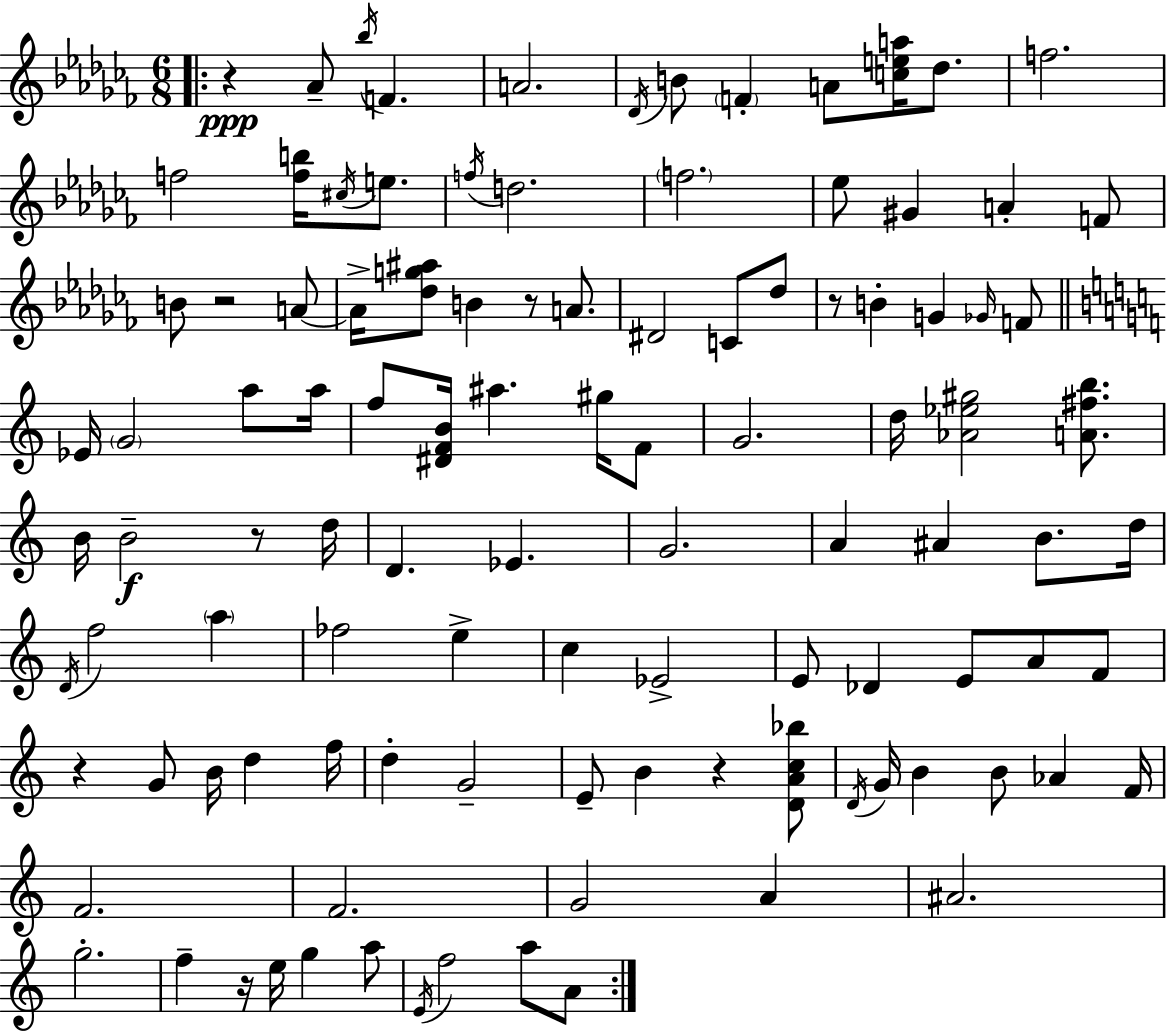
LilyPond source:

{
  \clef treble
  \numericTimeSignature
  \time 6/8
  \key aes \minor
  \repeat volta 2 { \bar ".|:" r4\ppp aes'8-- \acciaccatura { bes''16 } f'4. | a'2. | \acciaccatura { des'16 } b'8 \parenthesize f'4-. a'8 <c'' e'' a''>16 des''8. | f''2. | \break f''2 <f'' b''>16 \acciaccatura { cis''16 } e''8. | \acciaccatura { f''16 } d''2. | \parenthesize f''2. | ees''8 gis'4 a'4-. f'8 | \break b'8 r2 a'8~ | a'16-> <des'' g'' ais''>8 b'4 r8 a'8. | dis'2 c'8 des''8 | r8 b'4-. g'4 \grace { ges'16 } f'8 | \break \bar "||" \break \key c \major ees'16 \parenthesize g'2 a''8 a''16 | f''8 <dis' f' b'>16 ais''4. gis''16 f'8 | g'2. | d''16 <aes' ees'' gis''>2 <a' fis'' b''>8. | \break b'16 b'2--\f r8 d''16 | d'4. ees'4. | g'2. | a'4 ais'4 b'8. d''16 | \break \acciaccatura { d'16 } f''2 \parenthesize a''4 | fes''2 e''4-> | c''4 ees'2-> | e'8 des'4 e'8 a'8 f'8 | \break r4 g'8 b'16 d''4 f''16 | d''4-. g'2-- | e'8-- b'4 r4 <d' a' c'' bes''>8 | \acciaccatura { d'16 } g'16 b'4 b'8 aes'4 f'16 | \break f'2. | f'2. | g'2 a'4 | ais'2. | \break g''2.-. | f''4-- r16 e''16 g''4 a''8 | \acciaccatura { e'16 } f''2 a''8 a'8 | }
}